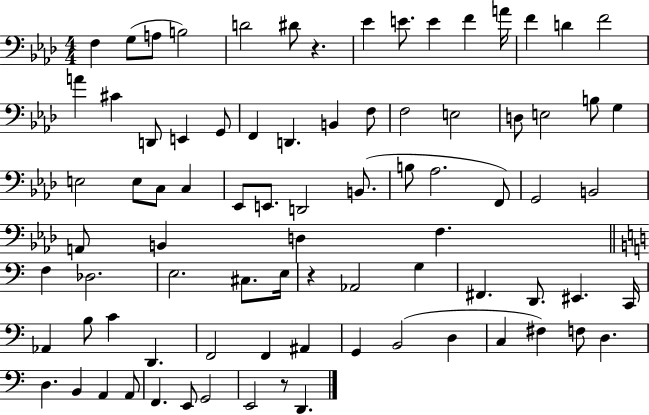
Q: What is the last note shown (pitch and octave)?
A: D2